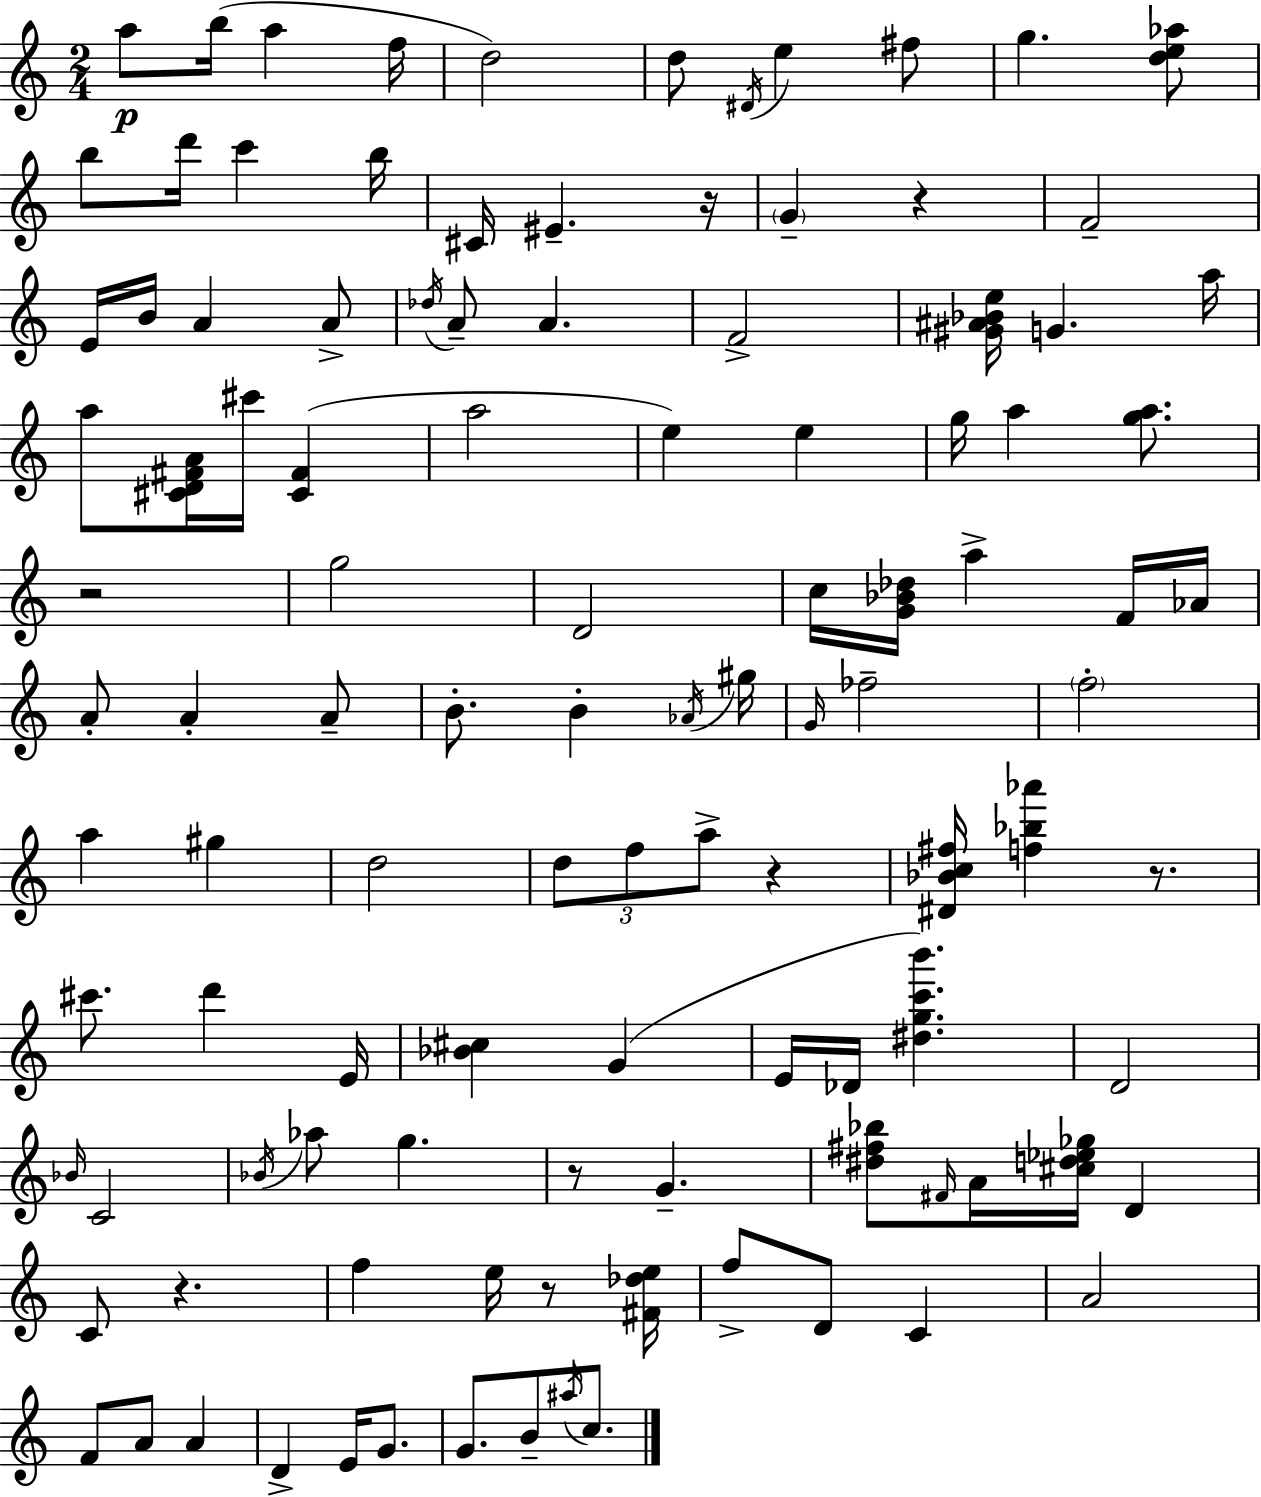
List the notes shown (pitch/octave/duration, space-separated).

A5/e B5/s A5/q F5/s D5/h D5/e {D#4/s} E5/q F#5/e G5/q. [D5,E5,Ab5]/e B5/e D6/s C6/q B5/s C#4/s E#4/q. R/s G4/q R/q F4/h E4/s B4/s A4/q A4/e {Db5/s} A4/e A4/q. F4/h [G#4,A#4,Bb4,E5]/s G4/q. A5/s A5/e [C#4,D4,F#4,A4]/s C#6/s [C#4,F#4]/q A5/h E5/q E5/q G5/s A5/q [G5,A5]/e. R/h G5/h D4/h C5/s [G4,Bb4,Db5]/s A5/q F4/s Ab4/s A4/e A4/q A4/e B4/e. B4/q {Ab4/s} G#5/s {G4/s} Fb5/h F5/h A5/q G#5/q D5/h 3(D5/e F5/e A5/e) R/q [D#4,Bb4,C5,F#5]/s [F5,Bb5,Ab6]/q R/e. C#6/e. D6/q E4/s [Bb4,C#5]/q G4/q E4/s Db4/s [D#5,G5,C6,B6]/q. D4/h {Bb4/s} C4/h {Bb4/s} Ab5/e G5/q. R/e G4/q. [D#5,F#5,Bb5]/e {F#4/s} A4/s [C#5,D5,Eb5,Gb5]/s D4/q C4/e R/q. F5/q E5/s R/e [F#4,Db5,E5]/s F5/e D4/e C4/q A4/h F4/e A4/e A4/q D4/q E4/s G4/e. G4/e. B4/e {A#5/s} C5/e.